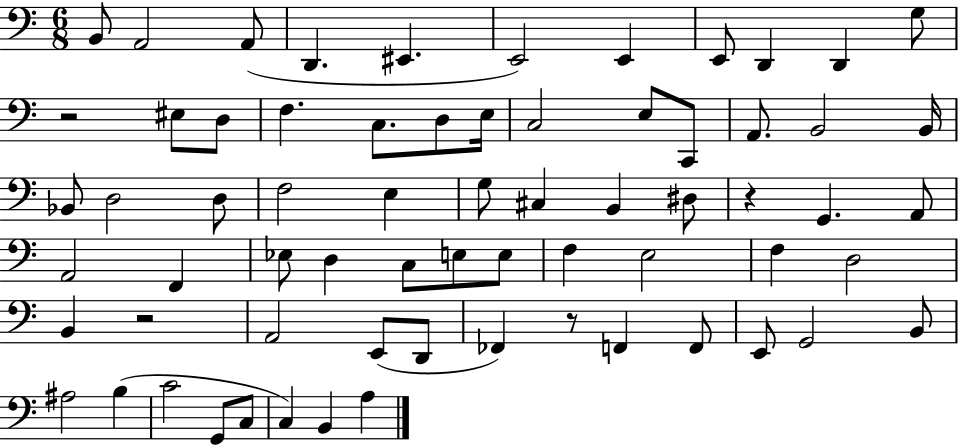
{
  \clef bass
  \numericTimeSignature
  \time 6/8
  \key c \major
  b,8 a,2 a,8( | d,4. eis,4. | e,2) e,4 | e,8 d,4 d,4 g8 | \break r2 eis8 d8 | f4. c8. d8 e16 | c2 e8 c,8 | a,8. b,2 b,16 | \break bes,8 d2 d8 | f2 e4 | g8 cis4 b,4 dis8 | r4 g,4. a,8 | \break a,2 f,4 | ees8 d4 c8 e8 e8 | f4 e2 | f4 d2 | \break b,4 r2 | a,2 e,8( d,8 | fes,4) r8 f,4 f,8 | e,8 g,2 b,8 | \break ais2 b4( | c'2 g,8 c8 | c4) b,4 a4 | \bar "|."
}